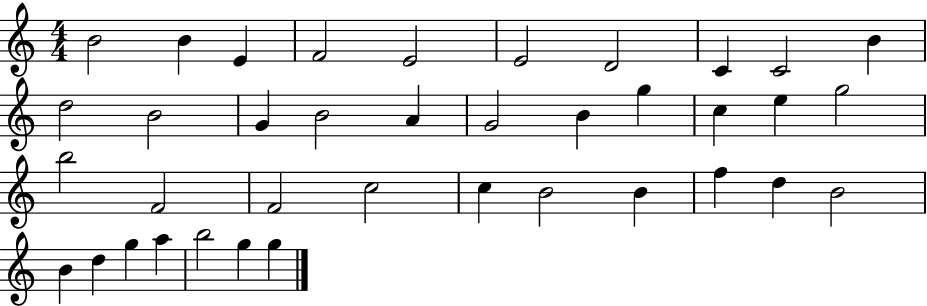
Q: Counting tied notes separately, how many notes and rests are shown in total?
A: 38